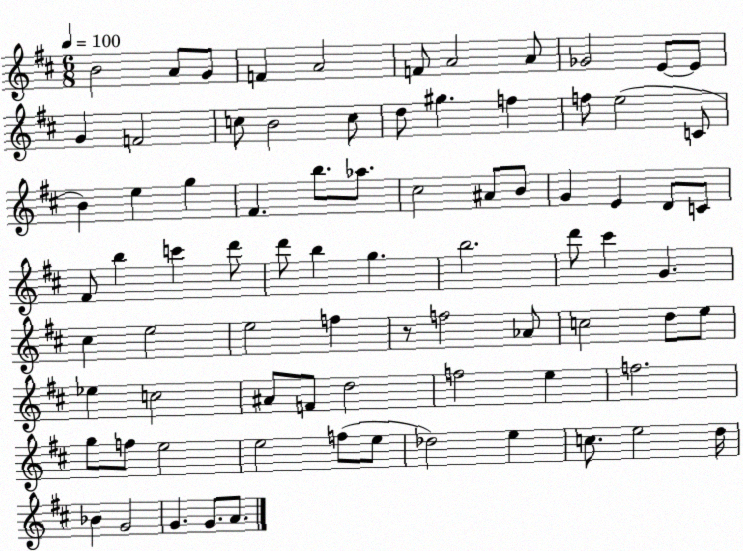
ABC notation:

X:1
T:
M:6/8
L:1/8
Q:1/4=100
K:D
B4 A G | =F2 A4 | =F A4 A | _G4 E- E |
G2 =F4 | =c B4 =c | d ^g3 =f2 | =f (e4 =C |
B2) e2 g2 | F3 b3/2 _a3/2 | c4 ^A B | G2 E2 D =C |
F b2 =c'2 d' | d' b2 g3 | b6 | d' c'2 G3 |
c2 e4 | e4 =f2 | z =f4 _A | =c4 d e |
_e2 =c4 | ^A =F d4 | =f4 e2 | =f6 |
g =f e4 | e4 (=f e | _d4) e2 | =c3/2 e4 d/2 |
_B2 G4 | G3 G3/2 A3/2 |]